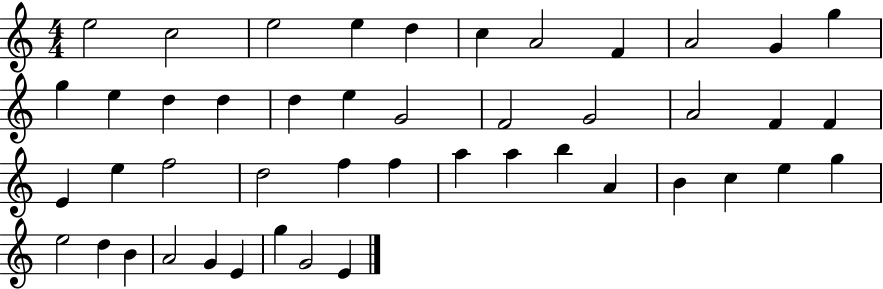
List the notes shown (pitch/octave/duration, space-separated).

E5/h C5/h E5/h E5/q D5/q C5/q A4/h F4/q A4/h G4/q G5/q G5/q E5/q D5/q D5/q D5/q E5/q G4/h F4/h G4/h A4/h F4/q F4/q E4/q E5/q F5/h D5/h F5/q F5/q A5/q A5/q B5/q A4/q B4/q C5/q E5/q G5/q E5/h D5/q B4/q A4/h G4/q E4/q G5/q G4/h E4/q